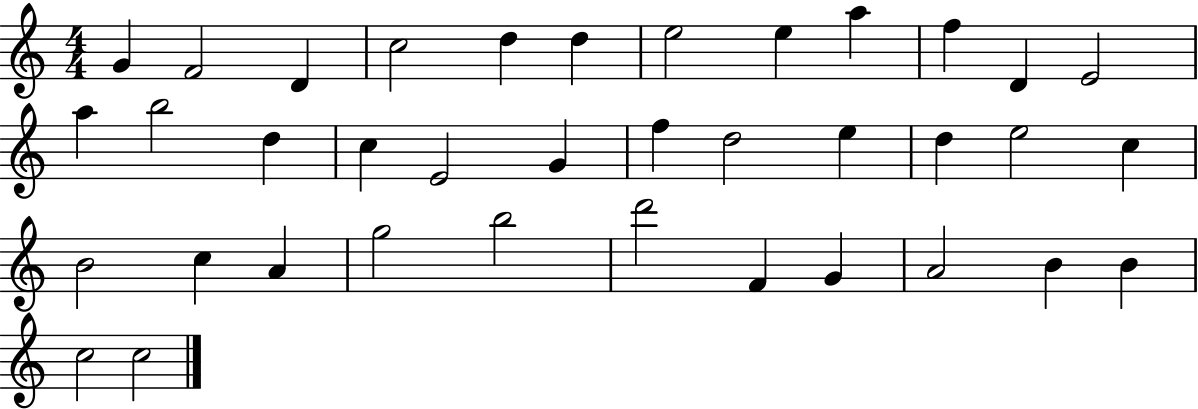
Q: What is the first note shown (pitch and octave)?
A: G4